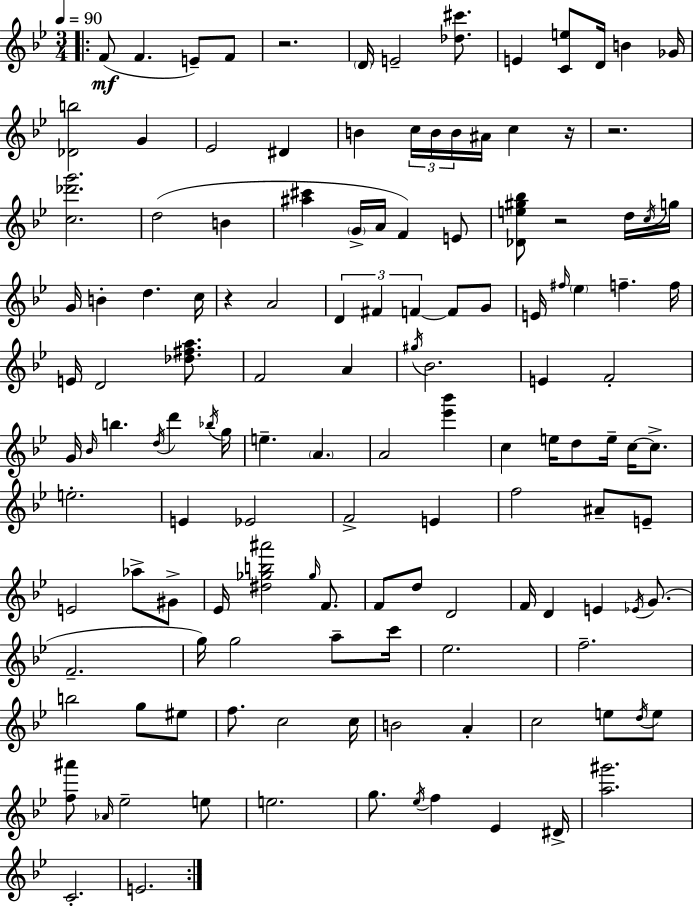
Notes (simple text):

F4/e F4/q. E4/e F4/e R/h. D4/s E4/h [Db5,C#6]/e. E4/q [C4,E5]/e D4/s B4/q Gb4/s [Db4,B5]/h G4/q Eb4/h D#4/q B4/q 3(C5/s B4/s B4/s) A#4/s C5/q R/s R/h. [C5,Db6,G6]/h. D5/h B4/q [A#5,C#6]/q G4/s A4/s F4/q E4/e [Db4,E5,G#5,Bb5]/e R/h D5/s {C5/s} G5/s G4/s B4/q D5/q. C5/s R/q A4/h 3(D4/q F#4/q F4/q) F4/e G4/e E4/s {F#5/s} Eb5/q F5/q. F5/s E4/s D4/h [Db5,F#5,A5]/e. F4/h A4/q {G#5/s} Bb4/h. E4/q F4/h G4/s {Bb4/s} B5/q. {D5/s} D6/q {Bb5/s} G5/s E5/q. A4/q. A4/h [Eb6,Bb6]/q C5/q E5/s D5/e E5/s C5/s C5/e. E5/h. E4/q Eb4/h F4/h E4/q F5/h A#4/e E4/e E4/h Ab5/e G#4/e Eb4/s [D#5,Gb5,B5,A#6]/h {Gb5/s} F4/e. F4/e D5/e D4/h F4/s D4/q E4/q {Eb4/s} G4/e. F4/h. G5/s G5/h A5/e C6/s Eb5/h. F5/h. B5/h G5/e E#5/e F5/e. C5/h C5/s B4/h A4/q C5/h E5/e {D5/s} E5/e [F5,A#6]/e {Ab4/s} Eb5/h E5/e E5/h. G5/e. {Eb5/s} F5/q Eb4/q D#4/s [A5,G#6]/h. C4/h. E4/h.